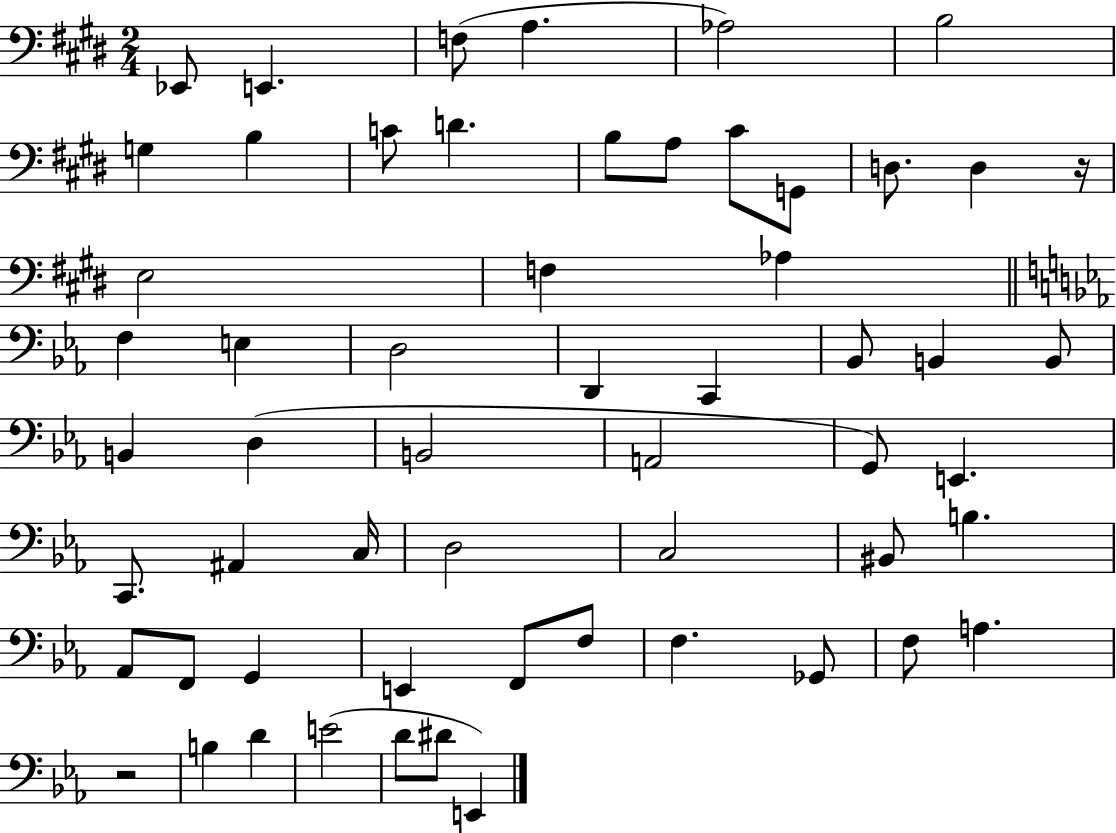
X:1
T:
M:2/4
L:1/8
K:E clef=bass
_E,, =E,,3 | (=F, A,3 | _A,4) | B,4 |
=G,2 B,2 | =C =D3 | B, A, C =G,, | =D,3/2 =D,2 z/2 |
E,4 | =F,2 _A,2 ||
K:Eb clef=bass
F,2 =E,2 | D,4 | D,,2 C,,2 | B,, =B,,2 =B,, |
=B,,2 (D,2 | =B,,4 | =A,,4 | G,,) =E,,3 |
C,,3/2 ^A,,2 C,/2 | D,4 | C,4 | ^B,, =B,3 |
A,, F,, G,,2 | =E,,2 F,, F, | F,3 _G,, | F, =A,3 |
z4 | =B,2 D2 | (=E4 | D ^D =E,,2) |]